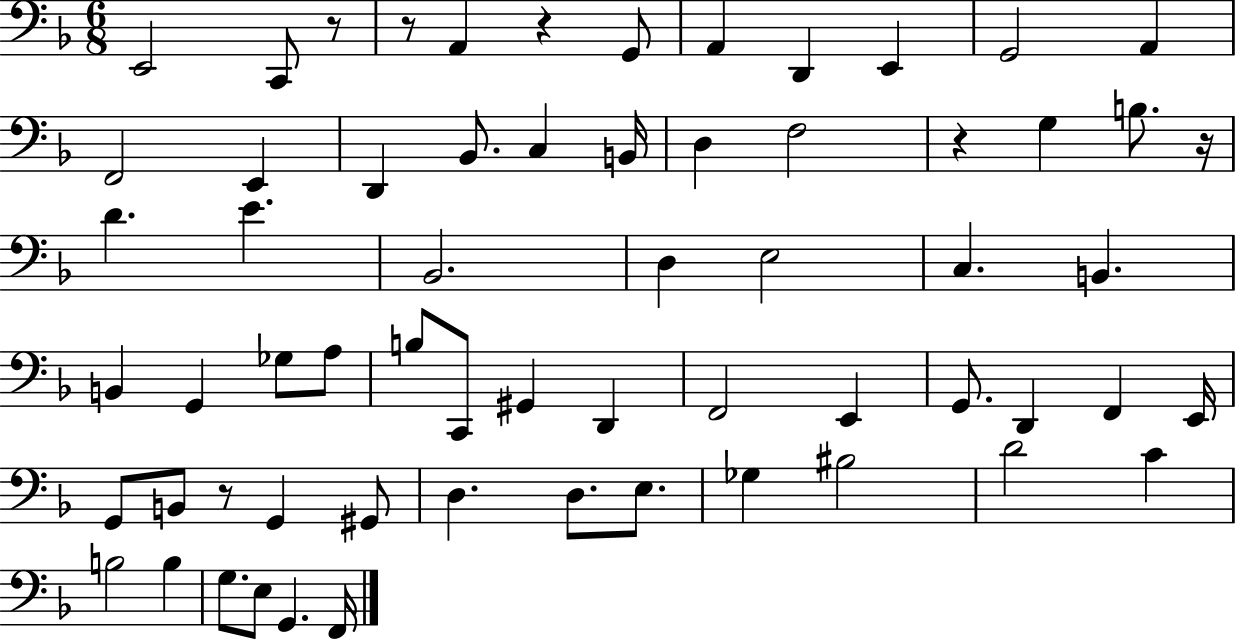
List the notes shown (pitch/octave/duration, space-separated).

E2/h C2/e R/e R/e A2/q R/q G2/e A2/q D2/q E2/q G2/h A2/q F2/h E2/q D2/q Bb2/e. C3/q B2/s D3/q F3/h R/q G3/q B3/e. R/s D4/q. E4/q. Bb2/h. D3/q E3/h C3/q. B2/q. B2/q G2/q Gb3/e A3/e B3/e C2/e G#2/q D2/q F2/h E2/q G2/e. D2/q F2/q E2/s G2/e B2/e R/e G2/q G#2/e D3/q. D3/e. E3/e. Gb3/q B#3/h D4/h C4/q B3/h B3/q G3/e. E3/e G2/q. F2/s